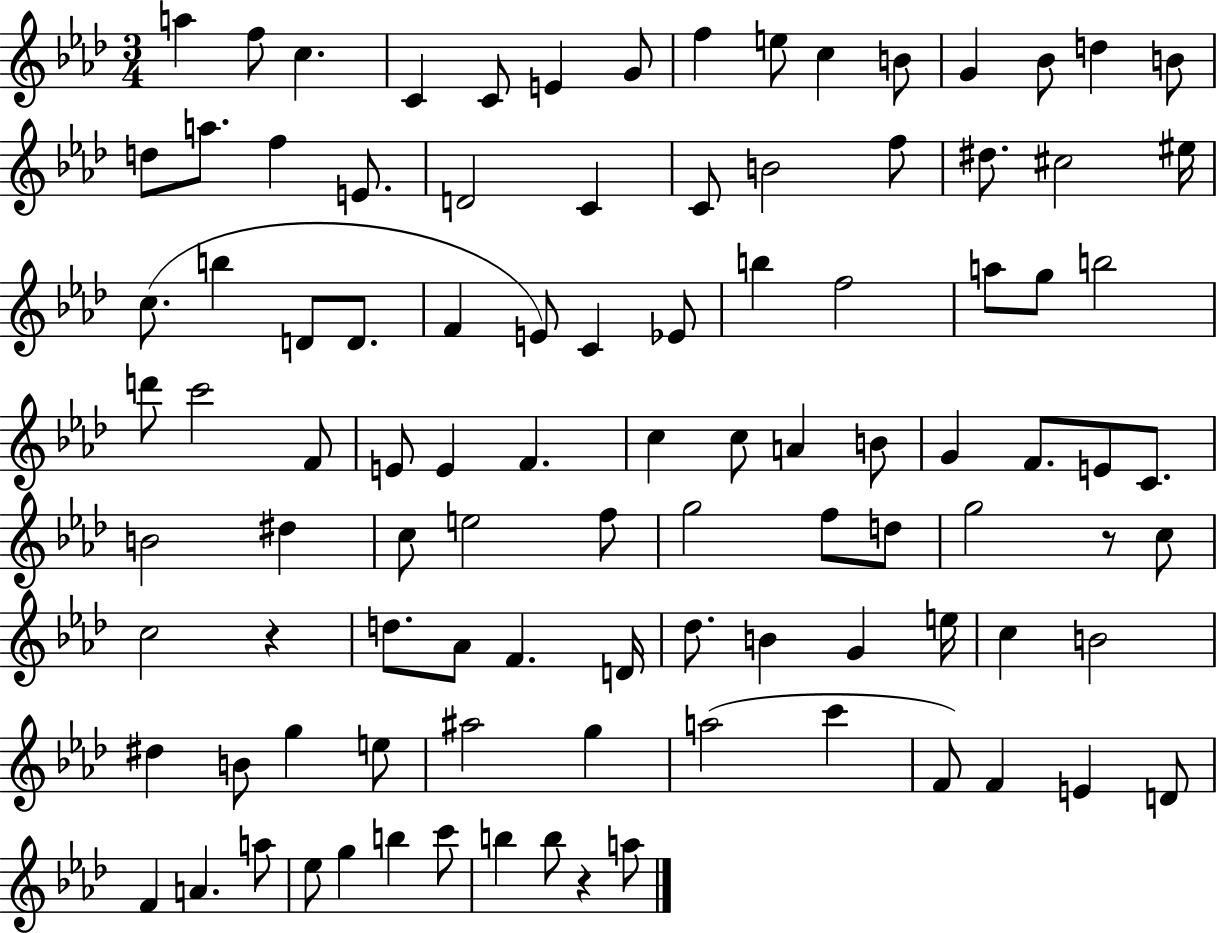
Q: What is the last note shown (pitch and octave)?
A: A5